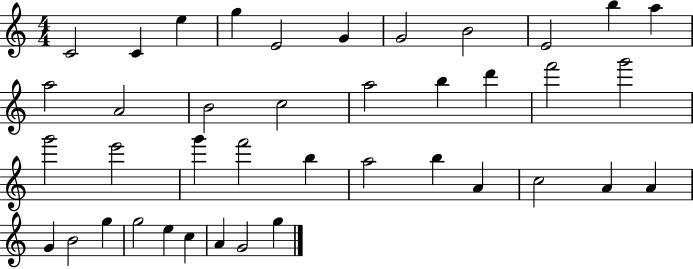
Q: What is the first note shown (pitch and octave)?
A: C4